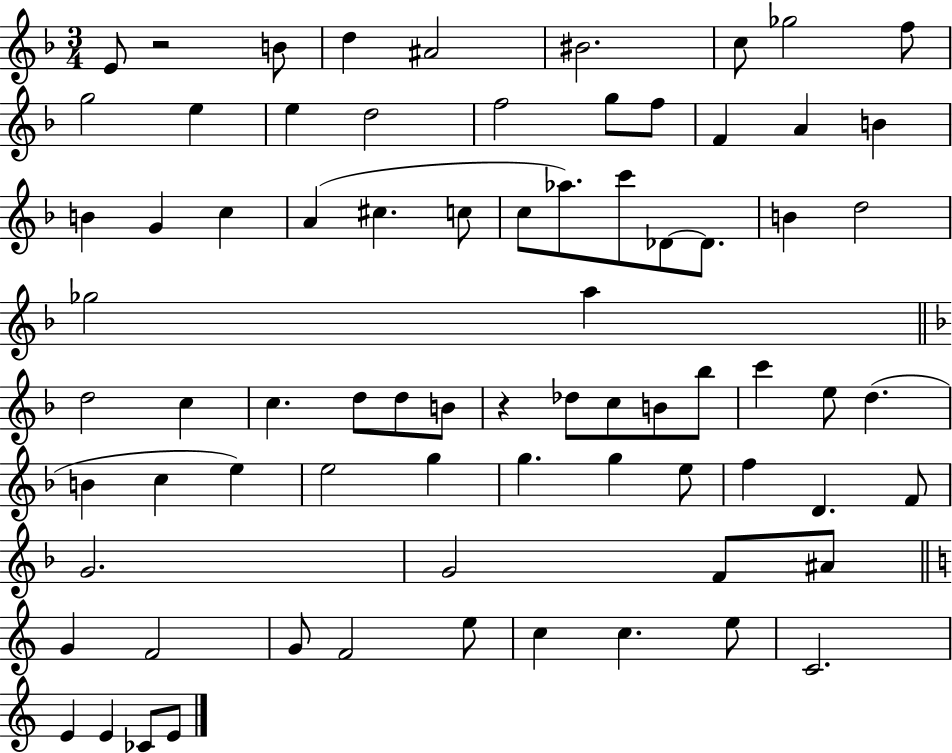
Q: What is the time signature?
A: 3/4